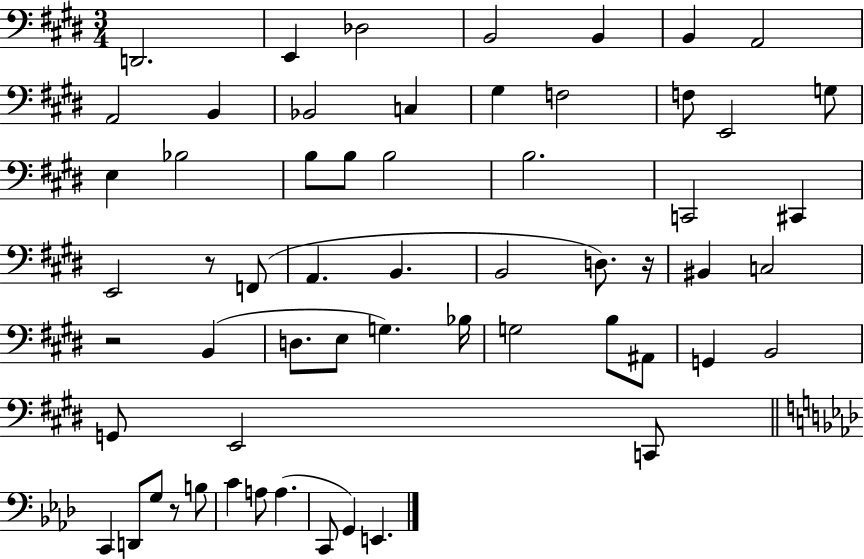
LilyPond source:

{
  \clef bass
  \numericTimeSignature
  \time 3/4
  \key e \major
  d,2. | e,4 des2 | b,2 b,4 | b,4 a,2 | \break a,2 b,4 | bes,2 c4 | gis4 f2 | f8 e,2 g8 | \break e4 bes2 | b8 b8 b2 | b2. | c,2 cis,4 | \break e,2 r8 f,8( | a,4. b,4. | b,2 d8.) r16 | bis,4 c2 | \break r2 b,4( | d8. e8 g4.) bes16 | g2 b8 ais,8 | g,4 b,2 | \break g,8 e,2 c,8 | \bar "||" \break \key aes \major c,4 d,8 g8 r8 b8 | c'4 a8 a4.( | c,8 g,4) e,4. | \bar "|."
}